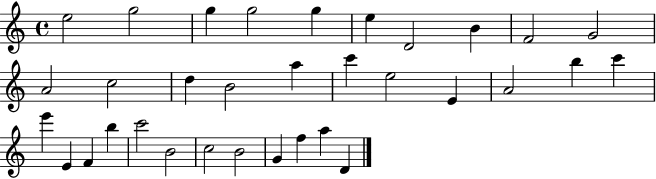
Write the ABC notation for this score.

X:1
T:
M:C
L:1/8
K:C
e4 g4 | g2 g4 g2 | e2 D4 B2 | F4 G4 |
A4 c4 | d2 B4 a2 | c'2 e4 E2 | A4 b2 c'2 |
e'2 E2 F2 b2 | c'4 B4 | c4 B4 | G2 f2 a2 D2 |]